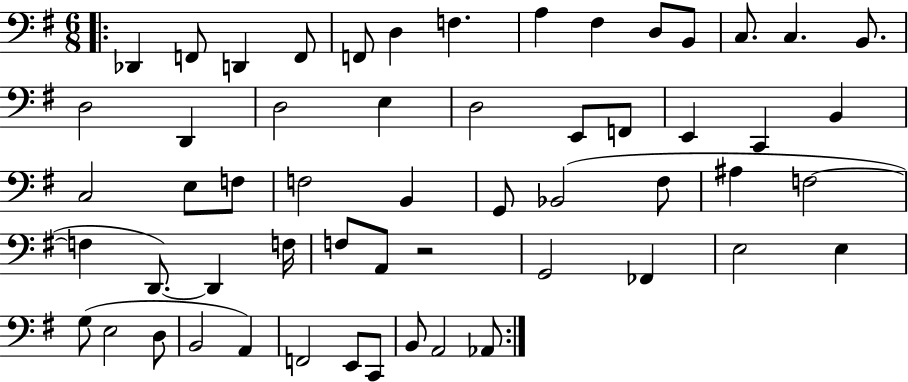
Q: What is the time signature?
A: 6/8